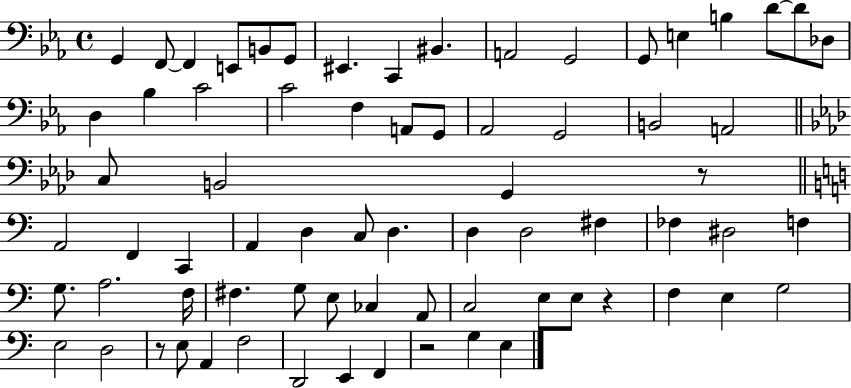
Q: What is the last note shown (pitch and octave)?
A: E3